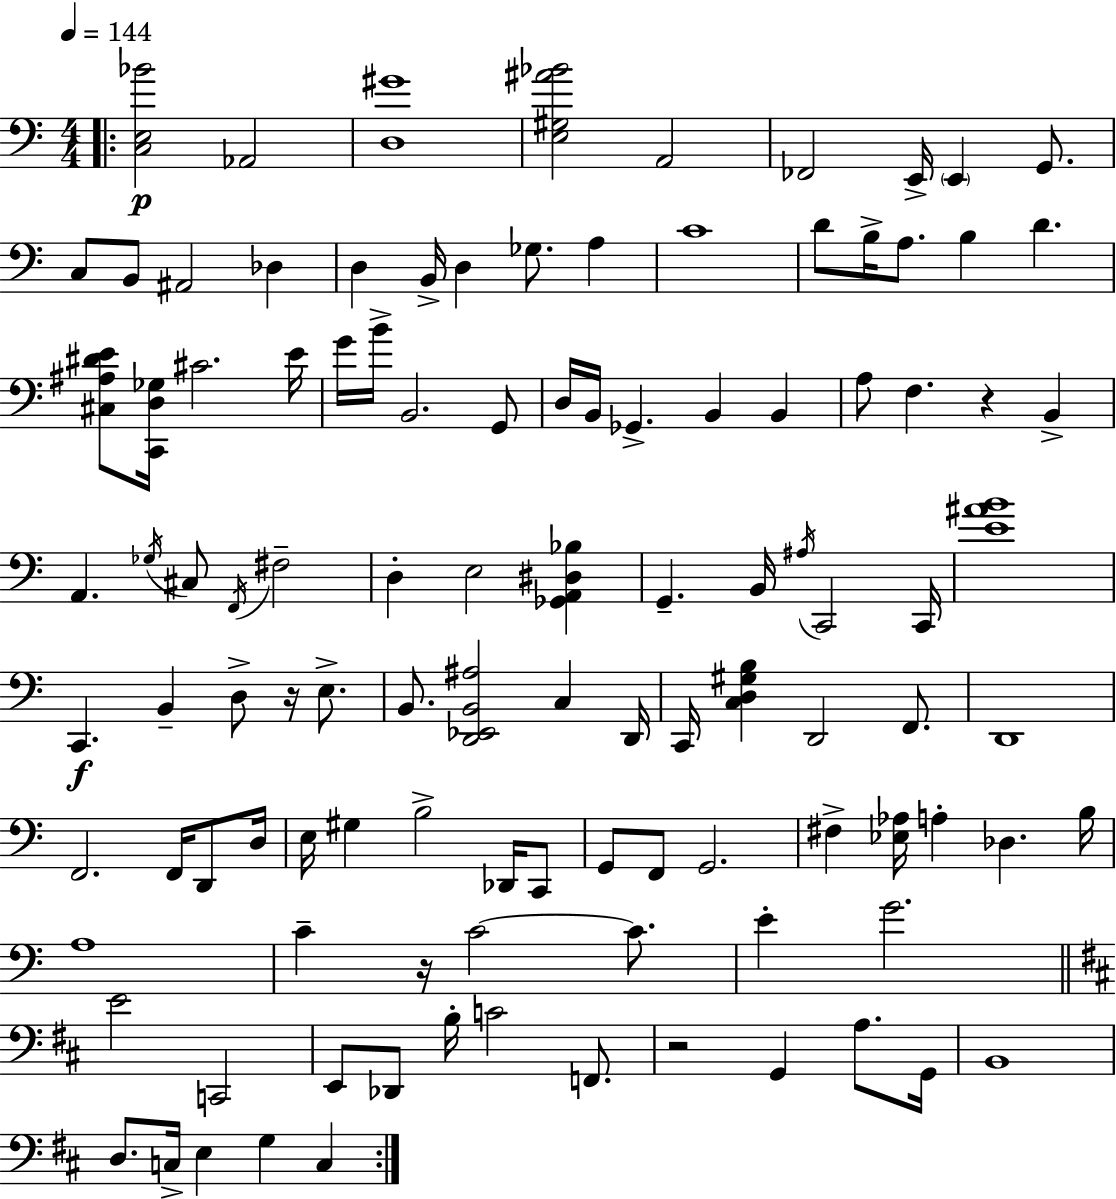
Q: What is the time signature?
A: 4/4